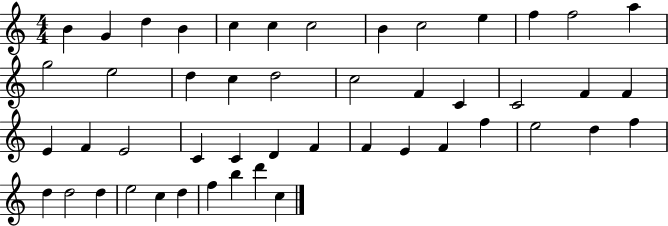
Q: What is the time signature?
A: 4/4